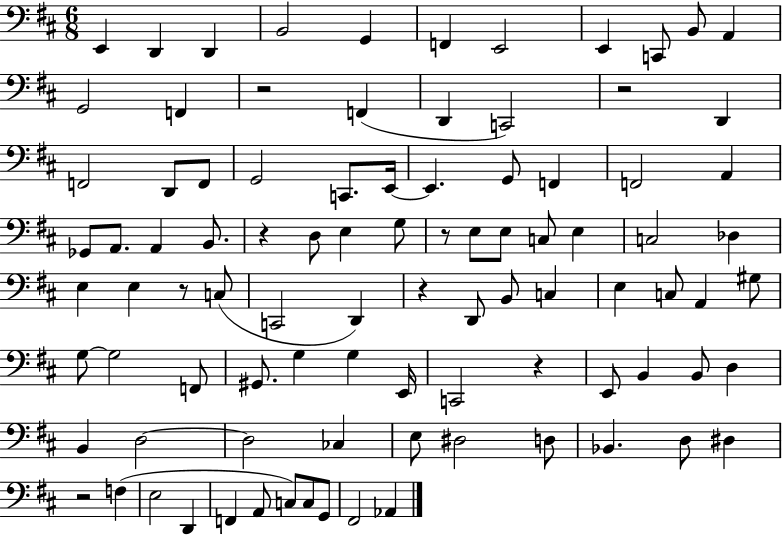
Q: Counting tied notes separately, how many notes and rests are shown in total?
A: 93